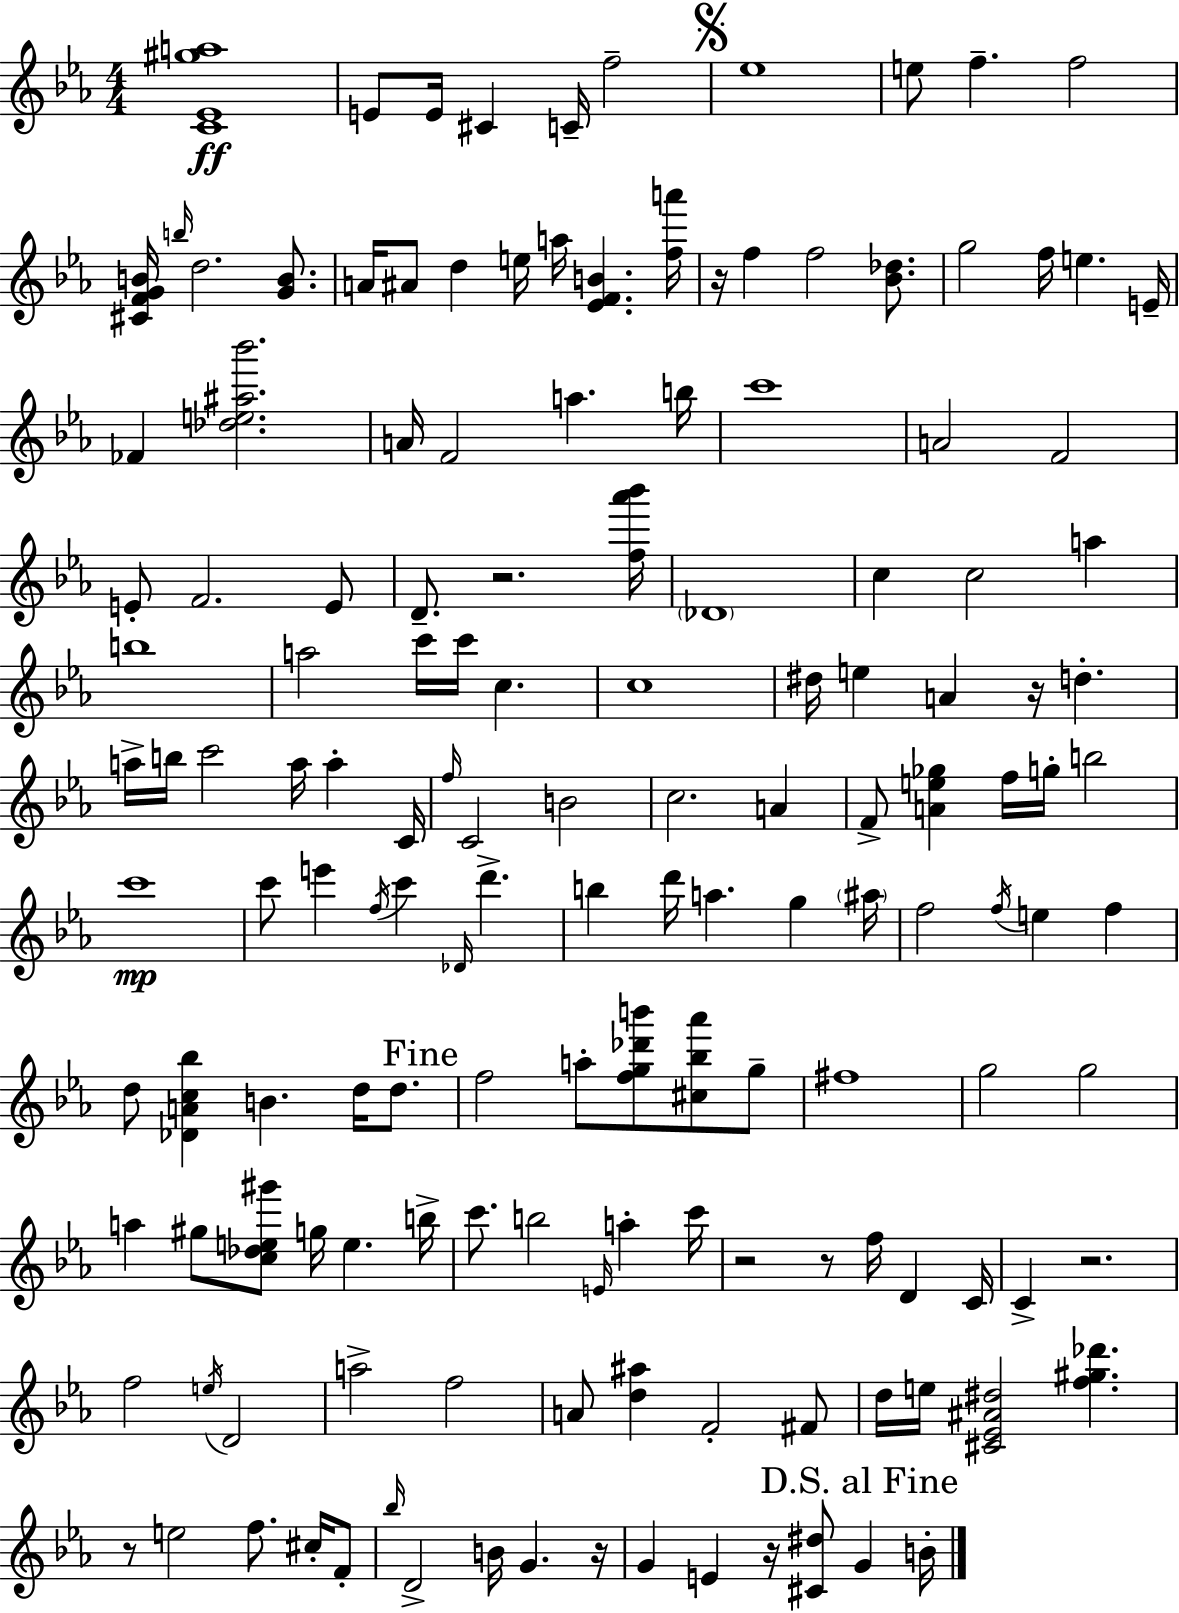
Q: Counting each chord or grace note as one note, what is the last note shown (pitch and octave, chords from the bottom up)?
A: B4